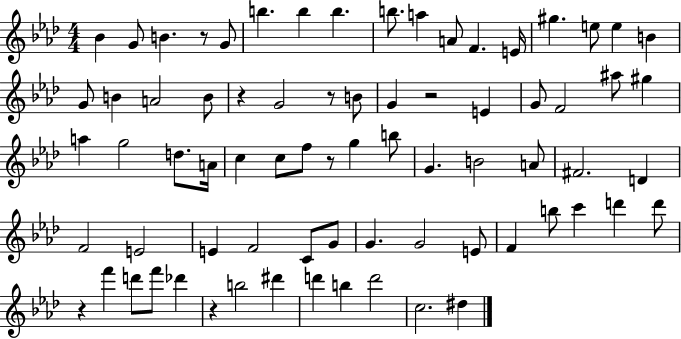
Bb4/q G4/e B4/q. R/e G4/e B5/q. B5/q B5/q. B5/e. A5/q A4/e F4/q. E4/s G#5/q. E5/e E5/q B4/q G4/e B4/q A4/h B4/e R/q G4/h R/e B4/e G4/q R/h E4/q G4/e F4/h A#5/e G#5/q A5/q G5/h D5/e. A4/s C5/q C5/e F5/e R/e G5/q B5/e G4/q. B4/h A4/e F#4/h. D4/q F4/h E4/h E4/q F4/h C4/e G4/e G4/q. G4/h E4/e F4/q B5/e C6/q D6/q D6/e R/q F6/q D6/e F6/e Db6/q R/q B5/h D#6/q D6/q B5/q D6/h C5/h. D#5/q